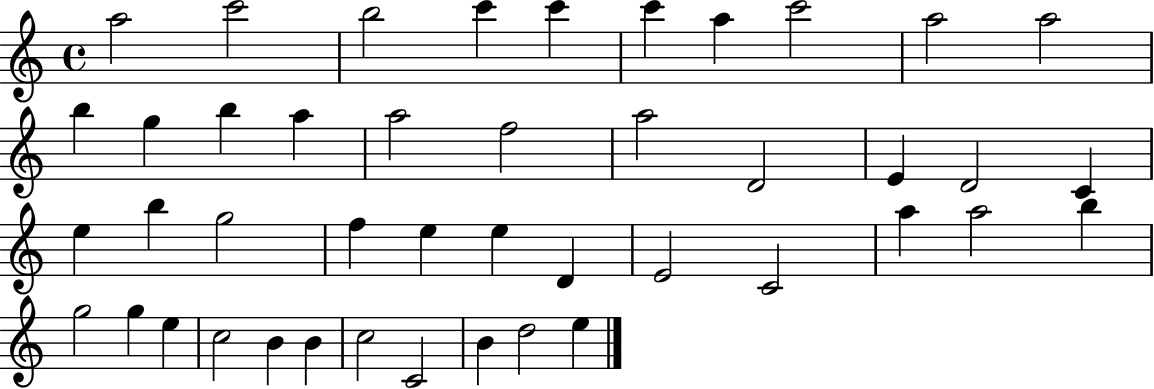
X:1
T:
M:C
L:1/8
K:C
a4 c'4 | b4 c'2 c'2 | c'2 a2 c'4 | a4 a4 |
b2 g2 b2 a2 | a4 f4 | a4 D4 | E2 D4 C2 |
e2 b2 g4 | f2 e2 e2 D2 | E4 C4 | a2 a4 b2 |
g4 g2 e2 | c4 B2 B2 | c4 C4 | B2 d4 e2 |]